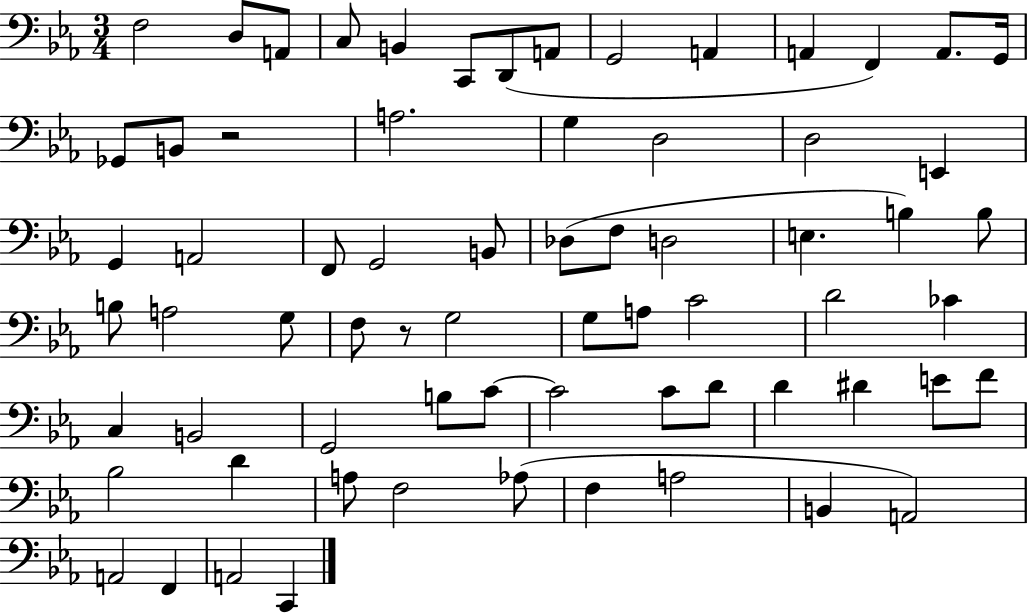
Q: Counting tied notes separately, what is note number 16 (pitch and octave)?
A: B2